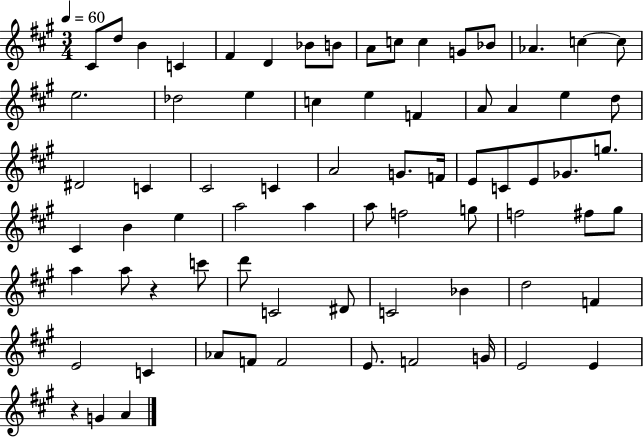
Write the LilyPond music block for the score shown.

{
  \clef treble
  \numericTimeSignature
  \time 3/4
  \key a \major
  \tempo 4 = 60
  cis'8 d''8 b'4 c'4 | fis'4 d'4 bes'8 b'8 | a'8 c''8 c''4 g'8 bes'8 | aes'4. c''4~ c''8 | \break e''2. | des''2 e''4 | c''4 e''4 f'4 | a'8 a'4 e''4 d''8 | \break dis'2 c'4 | cis'2 c'4 | a'2 g'8. f'16 | e'8 c'8 e'8 ges'8. g''8. | \break cis'4 b'4 e''4 | a''2 a''4 | a''8 f''2 g''8 | f''2 fis''8 gis''8 | \break a''4 a''8 r4 c'''8 | d'''8 c'2 dis'8 | c'2 bes'4 | d''2 f'4 | \break e'2 c'4 | aes'8 f'8 f'2 | e'8. f'2 g'16 | e'2 e'4 | \break r4 g'4 a'4 | \bar "|."
}